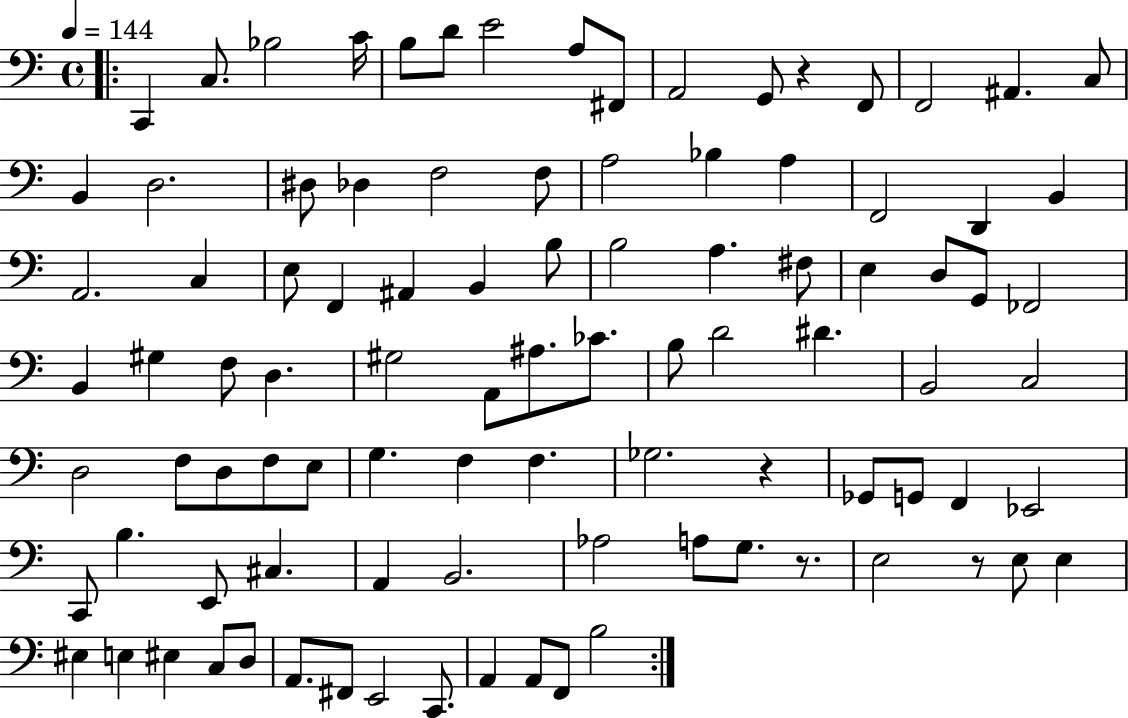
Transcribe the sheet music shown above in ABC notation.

X:1
T:
M:C
L:1/8
Q:1/4=144
K:C clef=bass
|: C,,2 C,3/2 _B,4 C/2 | B, D E4 A, ^F,, | A,,4 G,, z2 F,, | F,,4 ^A,,3 C, |
B,,2 D,6 | ^D, _D,2 F,4 F, | A,4 _B,2 A,2 | F,,4 D,,2 B,,2 |
A,,6 C,2 | E, F,,2 ^A,,2 B,,2 B, | B,4 A,3 ^F, | E,2 D, G,, _F,,4 |
B,,2 ^G,2 F, D,3 | ^G,4 A,, ^A,3/2 _C3/2 | B, D4 ^D3 | B,,4 C,4 |
D,4 F, D, F, E, | G,3 F,2 F,3 | _G,6 z2 | _G,, =G,, F,,2 _E,,4 |
C,, B,3 E,, ^C,3 | A,,2 B,,6 | _A,4 =A, G,3/2 z3/2 | E,4 z E, E,2 |
^E,2 =E,2 ^E,2 C, D, | A,,3/2 ^F,, E,,4 C,,3/2 | A,,2 A,, F,, B,4 :|